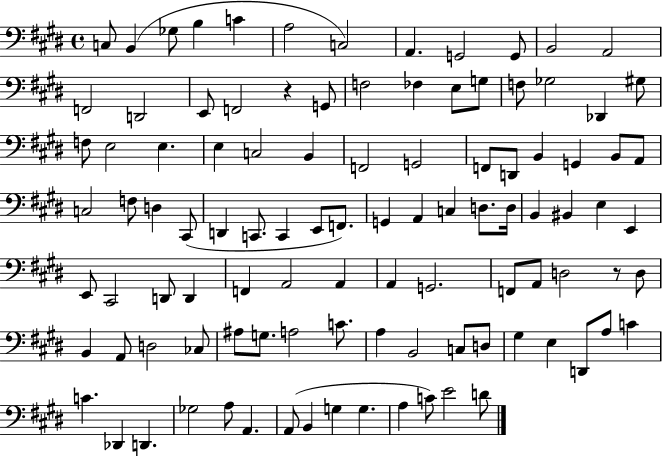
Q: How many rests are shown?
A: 2